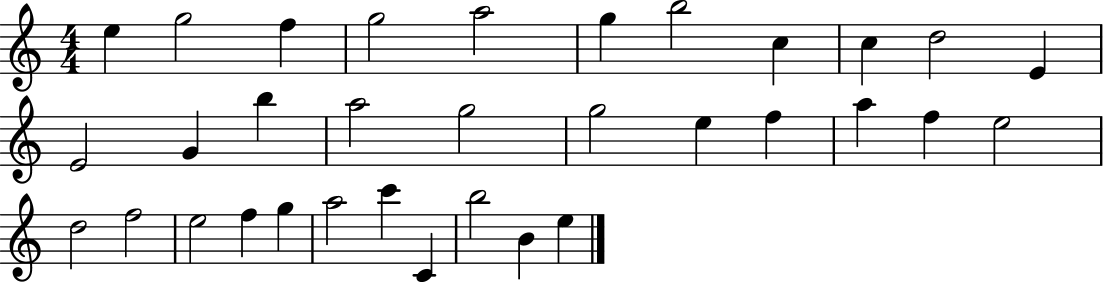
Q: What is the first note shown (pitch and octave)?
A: E5